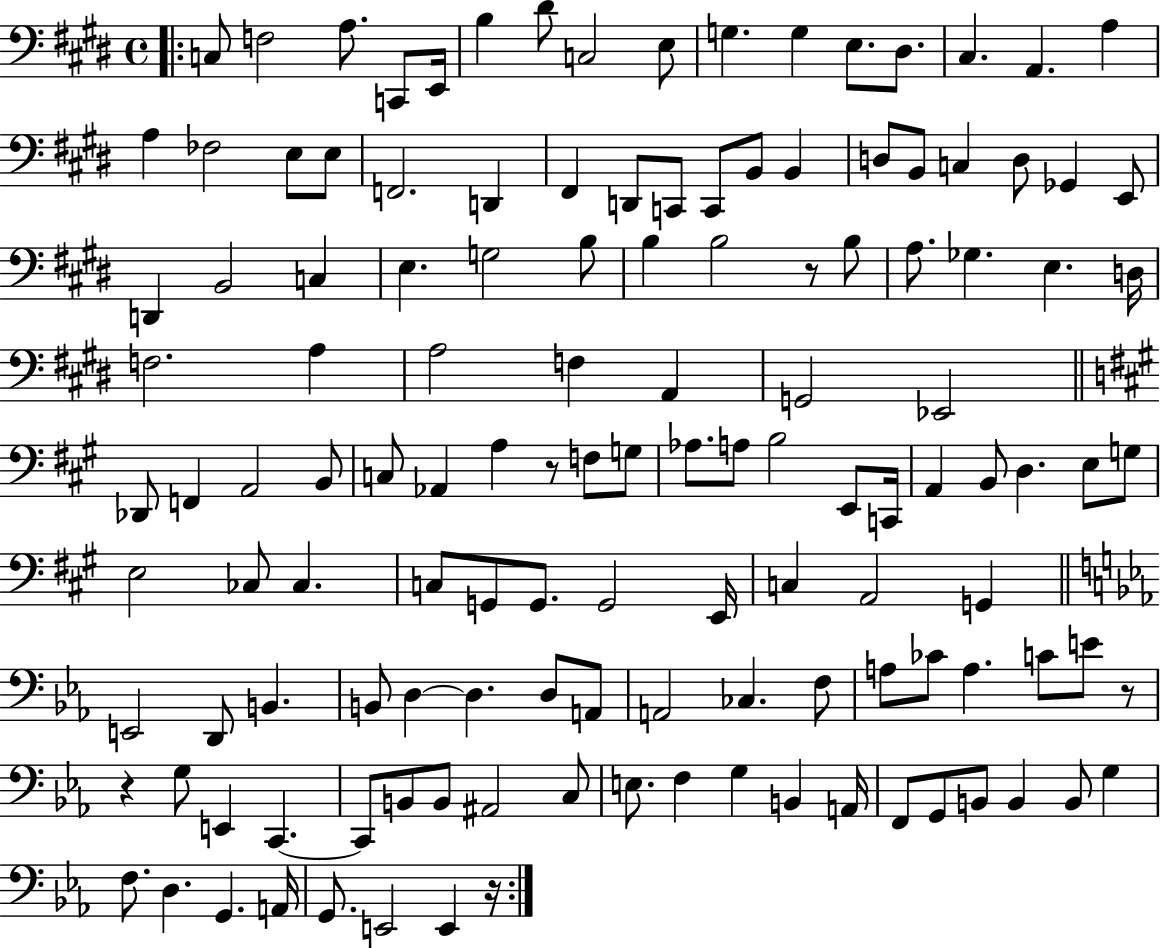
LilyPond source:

{
  \clef bass
  \time 4/4
  \defaultTimeSignature
  \key e \major
  \repeat volta 2 { \bar ".|:" c8 f2 a8. c,8 e,16 | b4 dis'8 c2 e8 | g4. g4 e8. dis8. | cis4. a,4. a4 | \break a4 fes2 e8 e8 | f,2. d,4 | fis,4 d,8 c,8 c,8 b,8 b,4 | d8 b,8 c4 d8 ges,4 e,8 | \break d,4 b,2 c4 | e4. g2 b8 | b4 b2 r8 b8 | a8. ges4. e4. d16 | \break f2. a4 | a2 f4 a,4 | g,2 ees,2 | \bar "||" \break \key a \major des,8 f,4 a,2 b,8 | c8 aes,4 a4 r8 f8 g8 | aes8. a8 b2 e,8 c,16 | a,4 b,8 d4. e8 g8 | \break e2 ces8 ces4. | c8 g,8 g,8. g,2 e,16 | c4 a,2 g,4 | \bar "||" \break \key ees \major e,2 d,8 b,4. | b,8 d4~ d4. d8 a,8 | a,2 ces4. f8 | a8 ces'8 a4. c'8 e'8 r8 | \break r4 g8 e,4 c,4.~ | c,8 b,8 b,8 ais,2 c8 | e8. f4 g4 b,4 a,16 | f,8 g,8 b,8 b,4 b,8 g4 | \break f8. d4. g,4. a,16 | g,8. e,2 e,4 r16 | }
}